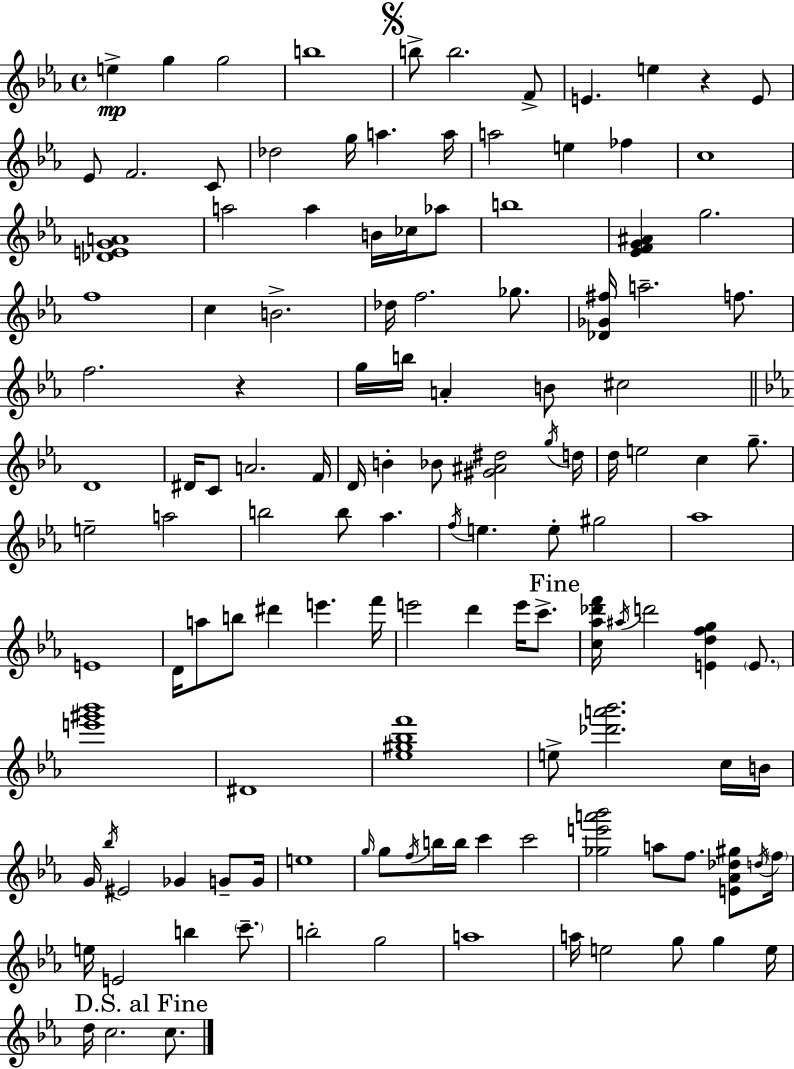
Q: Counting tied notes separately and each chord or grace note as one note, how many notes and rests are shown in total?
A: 130